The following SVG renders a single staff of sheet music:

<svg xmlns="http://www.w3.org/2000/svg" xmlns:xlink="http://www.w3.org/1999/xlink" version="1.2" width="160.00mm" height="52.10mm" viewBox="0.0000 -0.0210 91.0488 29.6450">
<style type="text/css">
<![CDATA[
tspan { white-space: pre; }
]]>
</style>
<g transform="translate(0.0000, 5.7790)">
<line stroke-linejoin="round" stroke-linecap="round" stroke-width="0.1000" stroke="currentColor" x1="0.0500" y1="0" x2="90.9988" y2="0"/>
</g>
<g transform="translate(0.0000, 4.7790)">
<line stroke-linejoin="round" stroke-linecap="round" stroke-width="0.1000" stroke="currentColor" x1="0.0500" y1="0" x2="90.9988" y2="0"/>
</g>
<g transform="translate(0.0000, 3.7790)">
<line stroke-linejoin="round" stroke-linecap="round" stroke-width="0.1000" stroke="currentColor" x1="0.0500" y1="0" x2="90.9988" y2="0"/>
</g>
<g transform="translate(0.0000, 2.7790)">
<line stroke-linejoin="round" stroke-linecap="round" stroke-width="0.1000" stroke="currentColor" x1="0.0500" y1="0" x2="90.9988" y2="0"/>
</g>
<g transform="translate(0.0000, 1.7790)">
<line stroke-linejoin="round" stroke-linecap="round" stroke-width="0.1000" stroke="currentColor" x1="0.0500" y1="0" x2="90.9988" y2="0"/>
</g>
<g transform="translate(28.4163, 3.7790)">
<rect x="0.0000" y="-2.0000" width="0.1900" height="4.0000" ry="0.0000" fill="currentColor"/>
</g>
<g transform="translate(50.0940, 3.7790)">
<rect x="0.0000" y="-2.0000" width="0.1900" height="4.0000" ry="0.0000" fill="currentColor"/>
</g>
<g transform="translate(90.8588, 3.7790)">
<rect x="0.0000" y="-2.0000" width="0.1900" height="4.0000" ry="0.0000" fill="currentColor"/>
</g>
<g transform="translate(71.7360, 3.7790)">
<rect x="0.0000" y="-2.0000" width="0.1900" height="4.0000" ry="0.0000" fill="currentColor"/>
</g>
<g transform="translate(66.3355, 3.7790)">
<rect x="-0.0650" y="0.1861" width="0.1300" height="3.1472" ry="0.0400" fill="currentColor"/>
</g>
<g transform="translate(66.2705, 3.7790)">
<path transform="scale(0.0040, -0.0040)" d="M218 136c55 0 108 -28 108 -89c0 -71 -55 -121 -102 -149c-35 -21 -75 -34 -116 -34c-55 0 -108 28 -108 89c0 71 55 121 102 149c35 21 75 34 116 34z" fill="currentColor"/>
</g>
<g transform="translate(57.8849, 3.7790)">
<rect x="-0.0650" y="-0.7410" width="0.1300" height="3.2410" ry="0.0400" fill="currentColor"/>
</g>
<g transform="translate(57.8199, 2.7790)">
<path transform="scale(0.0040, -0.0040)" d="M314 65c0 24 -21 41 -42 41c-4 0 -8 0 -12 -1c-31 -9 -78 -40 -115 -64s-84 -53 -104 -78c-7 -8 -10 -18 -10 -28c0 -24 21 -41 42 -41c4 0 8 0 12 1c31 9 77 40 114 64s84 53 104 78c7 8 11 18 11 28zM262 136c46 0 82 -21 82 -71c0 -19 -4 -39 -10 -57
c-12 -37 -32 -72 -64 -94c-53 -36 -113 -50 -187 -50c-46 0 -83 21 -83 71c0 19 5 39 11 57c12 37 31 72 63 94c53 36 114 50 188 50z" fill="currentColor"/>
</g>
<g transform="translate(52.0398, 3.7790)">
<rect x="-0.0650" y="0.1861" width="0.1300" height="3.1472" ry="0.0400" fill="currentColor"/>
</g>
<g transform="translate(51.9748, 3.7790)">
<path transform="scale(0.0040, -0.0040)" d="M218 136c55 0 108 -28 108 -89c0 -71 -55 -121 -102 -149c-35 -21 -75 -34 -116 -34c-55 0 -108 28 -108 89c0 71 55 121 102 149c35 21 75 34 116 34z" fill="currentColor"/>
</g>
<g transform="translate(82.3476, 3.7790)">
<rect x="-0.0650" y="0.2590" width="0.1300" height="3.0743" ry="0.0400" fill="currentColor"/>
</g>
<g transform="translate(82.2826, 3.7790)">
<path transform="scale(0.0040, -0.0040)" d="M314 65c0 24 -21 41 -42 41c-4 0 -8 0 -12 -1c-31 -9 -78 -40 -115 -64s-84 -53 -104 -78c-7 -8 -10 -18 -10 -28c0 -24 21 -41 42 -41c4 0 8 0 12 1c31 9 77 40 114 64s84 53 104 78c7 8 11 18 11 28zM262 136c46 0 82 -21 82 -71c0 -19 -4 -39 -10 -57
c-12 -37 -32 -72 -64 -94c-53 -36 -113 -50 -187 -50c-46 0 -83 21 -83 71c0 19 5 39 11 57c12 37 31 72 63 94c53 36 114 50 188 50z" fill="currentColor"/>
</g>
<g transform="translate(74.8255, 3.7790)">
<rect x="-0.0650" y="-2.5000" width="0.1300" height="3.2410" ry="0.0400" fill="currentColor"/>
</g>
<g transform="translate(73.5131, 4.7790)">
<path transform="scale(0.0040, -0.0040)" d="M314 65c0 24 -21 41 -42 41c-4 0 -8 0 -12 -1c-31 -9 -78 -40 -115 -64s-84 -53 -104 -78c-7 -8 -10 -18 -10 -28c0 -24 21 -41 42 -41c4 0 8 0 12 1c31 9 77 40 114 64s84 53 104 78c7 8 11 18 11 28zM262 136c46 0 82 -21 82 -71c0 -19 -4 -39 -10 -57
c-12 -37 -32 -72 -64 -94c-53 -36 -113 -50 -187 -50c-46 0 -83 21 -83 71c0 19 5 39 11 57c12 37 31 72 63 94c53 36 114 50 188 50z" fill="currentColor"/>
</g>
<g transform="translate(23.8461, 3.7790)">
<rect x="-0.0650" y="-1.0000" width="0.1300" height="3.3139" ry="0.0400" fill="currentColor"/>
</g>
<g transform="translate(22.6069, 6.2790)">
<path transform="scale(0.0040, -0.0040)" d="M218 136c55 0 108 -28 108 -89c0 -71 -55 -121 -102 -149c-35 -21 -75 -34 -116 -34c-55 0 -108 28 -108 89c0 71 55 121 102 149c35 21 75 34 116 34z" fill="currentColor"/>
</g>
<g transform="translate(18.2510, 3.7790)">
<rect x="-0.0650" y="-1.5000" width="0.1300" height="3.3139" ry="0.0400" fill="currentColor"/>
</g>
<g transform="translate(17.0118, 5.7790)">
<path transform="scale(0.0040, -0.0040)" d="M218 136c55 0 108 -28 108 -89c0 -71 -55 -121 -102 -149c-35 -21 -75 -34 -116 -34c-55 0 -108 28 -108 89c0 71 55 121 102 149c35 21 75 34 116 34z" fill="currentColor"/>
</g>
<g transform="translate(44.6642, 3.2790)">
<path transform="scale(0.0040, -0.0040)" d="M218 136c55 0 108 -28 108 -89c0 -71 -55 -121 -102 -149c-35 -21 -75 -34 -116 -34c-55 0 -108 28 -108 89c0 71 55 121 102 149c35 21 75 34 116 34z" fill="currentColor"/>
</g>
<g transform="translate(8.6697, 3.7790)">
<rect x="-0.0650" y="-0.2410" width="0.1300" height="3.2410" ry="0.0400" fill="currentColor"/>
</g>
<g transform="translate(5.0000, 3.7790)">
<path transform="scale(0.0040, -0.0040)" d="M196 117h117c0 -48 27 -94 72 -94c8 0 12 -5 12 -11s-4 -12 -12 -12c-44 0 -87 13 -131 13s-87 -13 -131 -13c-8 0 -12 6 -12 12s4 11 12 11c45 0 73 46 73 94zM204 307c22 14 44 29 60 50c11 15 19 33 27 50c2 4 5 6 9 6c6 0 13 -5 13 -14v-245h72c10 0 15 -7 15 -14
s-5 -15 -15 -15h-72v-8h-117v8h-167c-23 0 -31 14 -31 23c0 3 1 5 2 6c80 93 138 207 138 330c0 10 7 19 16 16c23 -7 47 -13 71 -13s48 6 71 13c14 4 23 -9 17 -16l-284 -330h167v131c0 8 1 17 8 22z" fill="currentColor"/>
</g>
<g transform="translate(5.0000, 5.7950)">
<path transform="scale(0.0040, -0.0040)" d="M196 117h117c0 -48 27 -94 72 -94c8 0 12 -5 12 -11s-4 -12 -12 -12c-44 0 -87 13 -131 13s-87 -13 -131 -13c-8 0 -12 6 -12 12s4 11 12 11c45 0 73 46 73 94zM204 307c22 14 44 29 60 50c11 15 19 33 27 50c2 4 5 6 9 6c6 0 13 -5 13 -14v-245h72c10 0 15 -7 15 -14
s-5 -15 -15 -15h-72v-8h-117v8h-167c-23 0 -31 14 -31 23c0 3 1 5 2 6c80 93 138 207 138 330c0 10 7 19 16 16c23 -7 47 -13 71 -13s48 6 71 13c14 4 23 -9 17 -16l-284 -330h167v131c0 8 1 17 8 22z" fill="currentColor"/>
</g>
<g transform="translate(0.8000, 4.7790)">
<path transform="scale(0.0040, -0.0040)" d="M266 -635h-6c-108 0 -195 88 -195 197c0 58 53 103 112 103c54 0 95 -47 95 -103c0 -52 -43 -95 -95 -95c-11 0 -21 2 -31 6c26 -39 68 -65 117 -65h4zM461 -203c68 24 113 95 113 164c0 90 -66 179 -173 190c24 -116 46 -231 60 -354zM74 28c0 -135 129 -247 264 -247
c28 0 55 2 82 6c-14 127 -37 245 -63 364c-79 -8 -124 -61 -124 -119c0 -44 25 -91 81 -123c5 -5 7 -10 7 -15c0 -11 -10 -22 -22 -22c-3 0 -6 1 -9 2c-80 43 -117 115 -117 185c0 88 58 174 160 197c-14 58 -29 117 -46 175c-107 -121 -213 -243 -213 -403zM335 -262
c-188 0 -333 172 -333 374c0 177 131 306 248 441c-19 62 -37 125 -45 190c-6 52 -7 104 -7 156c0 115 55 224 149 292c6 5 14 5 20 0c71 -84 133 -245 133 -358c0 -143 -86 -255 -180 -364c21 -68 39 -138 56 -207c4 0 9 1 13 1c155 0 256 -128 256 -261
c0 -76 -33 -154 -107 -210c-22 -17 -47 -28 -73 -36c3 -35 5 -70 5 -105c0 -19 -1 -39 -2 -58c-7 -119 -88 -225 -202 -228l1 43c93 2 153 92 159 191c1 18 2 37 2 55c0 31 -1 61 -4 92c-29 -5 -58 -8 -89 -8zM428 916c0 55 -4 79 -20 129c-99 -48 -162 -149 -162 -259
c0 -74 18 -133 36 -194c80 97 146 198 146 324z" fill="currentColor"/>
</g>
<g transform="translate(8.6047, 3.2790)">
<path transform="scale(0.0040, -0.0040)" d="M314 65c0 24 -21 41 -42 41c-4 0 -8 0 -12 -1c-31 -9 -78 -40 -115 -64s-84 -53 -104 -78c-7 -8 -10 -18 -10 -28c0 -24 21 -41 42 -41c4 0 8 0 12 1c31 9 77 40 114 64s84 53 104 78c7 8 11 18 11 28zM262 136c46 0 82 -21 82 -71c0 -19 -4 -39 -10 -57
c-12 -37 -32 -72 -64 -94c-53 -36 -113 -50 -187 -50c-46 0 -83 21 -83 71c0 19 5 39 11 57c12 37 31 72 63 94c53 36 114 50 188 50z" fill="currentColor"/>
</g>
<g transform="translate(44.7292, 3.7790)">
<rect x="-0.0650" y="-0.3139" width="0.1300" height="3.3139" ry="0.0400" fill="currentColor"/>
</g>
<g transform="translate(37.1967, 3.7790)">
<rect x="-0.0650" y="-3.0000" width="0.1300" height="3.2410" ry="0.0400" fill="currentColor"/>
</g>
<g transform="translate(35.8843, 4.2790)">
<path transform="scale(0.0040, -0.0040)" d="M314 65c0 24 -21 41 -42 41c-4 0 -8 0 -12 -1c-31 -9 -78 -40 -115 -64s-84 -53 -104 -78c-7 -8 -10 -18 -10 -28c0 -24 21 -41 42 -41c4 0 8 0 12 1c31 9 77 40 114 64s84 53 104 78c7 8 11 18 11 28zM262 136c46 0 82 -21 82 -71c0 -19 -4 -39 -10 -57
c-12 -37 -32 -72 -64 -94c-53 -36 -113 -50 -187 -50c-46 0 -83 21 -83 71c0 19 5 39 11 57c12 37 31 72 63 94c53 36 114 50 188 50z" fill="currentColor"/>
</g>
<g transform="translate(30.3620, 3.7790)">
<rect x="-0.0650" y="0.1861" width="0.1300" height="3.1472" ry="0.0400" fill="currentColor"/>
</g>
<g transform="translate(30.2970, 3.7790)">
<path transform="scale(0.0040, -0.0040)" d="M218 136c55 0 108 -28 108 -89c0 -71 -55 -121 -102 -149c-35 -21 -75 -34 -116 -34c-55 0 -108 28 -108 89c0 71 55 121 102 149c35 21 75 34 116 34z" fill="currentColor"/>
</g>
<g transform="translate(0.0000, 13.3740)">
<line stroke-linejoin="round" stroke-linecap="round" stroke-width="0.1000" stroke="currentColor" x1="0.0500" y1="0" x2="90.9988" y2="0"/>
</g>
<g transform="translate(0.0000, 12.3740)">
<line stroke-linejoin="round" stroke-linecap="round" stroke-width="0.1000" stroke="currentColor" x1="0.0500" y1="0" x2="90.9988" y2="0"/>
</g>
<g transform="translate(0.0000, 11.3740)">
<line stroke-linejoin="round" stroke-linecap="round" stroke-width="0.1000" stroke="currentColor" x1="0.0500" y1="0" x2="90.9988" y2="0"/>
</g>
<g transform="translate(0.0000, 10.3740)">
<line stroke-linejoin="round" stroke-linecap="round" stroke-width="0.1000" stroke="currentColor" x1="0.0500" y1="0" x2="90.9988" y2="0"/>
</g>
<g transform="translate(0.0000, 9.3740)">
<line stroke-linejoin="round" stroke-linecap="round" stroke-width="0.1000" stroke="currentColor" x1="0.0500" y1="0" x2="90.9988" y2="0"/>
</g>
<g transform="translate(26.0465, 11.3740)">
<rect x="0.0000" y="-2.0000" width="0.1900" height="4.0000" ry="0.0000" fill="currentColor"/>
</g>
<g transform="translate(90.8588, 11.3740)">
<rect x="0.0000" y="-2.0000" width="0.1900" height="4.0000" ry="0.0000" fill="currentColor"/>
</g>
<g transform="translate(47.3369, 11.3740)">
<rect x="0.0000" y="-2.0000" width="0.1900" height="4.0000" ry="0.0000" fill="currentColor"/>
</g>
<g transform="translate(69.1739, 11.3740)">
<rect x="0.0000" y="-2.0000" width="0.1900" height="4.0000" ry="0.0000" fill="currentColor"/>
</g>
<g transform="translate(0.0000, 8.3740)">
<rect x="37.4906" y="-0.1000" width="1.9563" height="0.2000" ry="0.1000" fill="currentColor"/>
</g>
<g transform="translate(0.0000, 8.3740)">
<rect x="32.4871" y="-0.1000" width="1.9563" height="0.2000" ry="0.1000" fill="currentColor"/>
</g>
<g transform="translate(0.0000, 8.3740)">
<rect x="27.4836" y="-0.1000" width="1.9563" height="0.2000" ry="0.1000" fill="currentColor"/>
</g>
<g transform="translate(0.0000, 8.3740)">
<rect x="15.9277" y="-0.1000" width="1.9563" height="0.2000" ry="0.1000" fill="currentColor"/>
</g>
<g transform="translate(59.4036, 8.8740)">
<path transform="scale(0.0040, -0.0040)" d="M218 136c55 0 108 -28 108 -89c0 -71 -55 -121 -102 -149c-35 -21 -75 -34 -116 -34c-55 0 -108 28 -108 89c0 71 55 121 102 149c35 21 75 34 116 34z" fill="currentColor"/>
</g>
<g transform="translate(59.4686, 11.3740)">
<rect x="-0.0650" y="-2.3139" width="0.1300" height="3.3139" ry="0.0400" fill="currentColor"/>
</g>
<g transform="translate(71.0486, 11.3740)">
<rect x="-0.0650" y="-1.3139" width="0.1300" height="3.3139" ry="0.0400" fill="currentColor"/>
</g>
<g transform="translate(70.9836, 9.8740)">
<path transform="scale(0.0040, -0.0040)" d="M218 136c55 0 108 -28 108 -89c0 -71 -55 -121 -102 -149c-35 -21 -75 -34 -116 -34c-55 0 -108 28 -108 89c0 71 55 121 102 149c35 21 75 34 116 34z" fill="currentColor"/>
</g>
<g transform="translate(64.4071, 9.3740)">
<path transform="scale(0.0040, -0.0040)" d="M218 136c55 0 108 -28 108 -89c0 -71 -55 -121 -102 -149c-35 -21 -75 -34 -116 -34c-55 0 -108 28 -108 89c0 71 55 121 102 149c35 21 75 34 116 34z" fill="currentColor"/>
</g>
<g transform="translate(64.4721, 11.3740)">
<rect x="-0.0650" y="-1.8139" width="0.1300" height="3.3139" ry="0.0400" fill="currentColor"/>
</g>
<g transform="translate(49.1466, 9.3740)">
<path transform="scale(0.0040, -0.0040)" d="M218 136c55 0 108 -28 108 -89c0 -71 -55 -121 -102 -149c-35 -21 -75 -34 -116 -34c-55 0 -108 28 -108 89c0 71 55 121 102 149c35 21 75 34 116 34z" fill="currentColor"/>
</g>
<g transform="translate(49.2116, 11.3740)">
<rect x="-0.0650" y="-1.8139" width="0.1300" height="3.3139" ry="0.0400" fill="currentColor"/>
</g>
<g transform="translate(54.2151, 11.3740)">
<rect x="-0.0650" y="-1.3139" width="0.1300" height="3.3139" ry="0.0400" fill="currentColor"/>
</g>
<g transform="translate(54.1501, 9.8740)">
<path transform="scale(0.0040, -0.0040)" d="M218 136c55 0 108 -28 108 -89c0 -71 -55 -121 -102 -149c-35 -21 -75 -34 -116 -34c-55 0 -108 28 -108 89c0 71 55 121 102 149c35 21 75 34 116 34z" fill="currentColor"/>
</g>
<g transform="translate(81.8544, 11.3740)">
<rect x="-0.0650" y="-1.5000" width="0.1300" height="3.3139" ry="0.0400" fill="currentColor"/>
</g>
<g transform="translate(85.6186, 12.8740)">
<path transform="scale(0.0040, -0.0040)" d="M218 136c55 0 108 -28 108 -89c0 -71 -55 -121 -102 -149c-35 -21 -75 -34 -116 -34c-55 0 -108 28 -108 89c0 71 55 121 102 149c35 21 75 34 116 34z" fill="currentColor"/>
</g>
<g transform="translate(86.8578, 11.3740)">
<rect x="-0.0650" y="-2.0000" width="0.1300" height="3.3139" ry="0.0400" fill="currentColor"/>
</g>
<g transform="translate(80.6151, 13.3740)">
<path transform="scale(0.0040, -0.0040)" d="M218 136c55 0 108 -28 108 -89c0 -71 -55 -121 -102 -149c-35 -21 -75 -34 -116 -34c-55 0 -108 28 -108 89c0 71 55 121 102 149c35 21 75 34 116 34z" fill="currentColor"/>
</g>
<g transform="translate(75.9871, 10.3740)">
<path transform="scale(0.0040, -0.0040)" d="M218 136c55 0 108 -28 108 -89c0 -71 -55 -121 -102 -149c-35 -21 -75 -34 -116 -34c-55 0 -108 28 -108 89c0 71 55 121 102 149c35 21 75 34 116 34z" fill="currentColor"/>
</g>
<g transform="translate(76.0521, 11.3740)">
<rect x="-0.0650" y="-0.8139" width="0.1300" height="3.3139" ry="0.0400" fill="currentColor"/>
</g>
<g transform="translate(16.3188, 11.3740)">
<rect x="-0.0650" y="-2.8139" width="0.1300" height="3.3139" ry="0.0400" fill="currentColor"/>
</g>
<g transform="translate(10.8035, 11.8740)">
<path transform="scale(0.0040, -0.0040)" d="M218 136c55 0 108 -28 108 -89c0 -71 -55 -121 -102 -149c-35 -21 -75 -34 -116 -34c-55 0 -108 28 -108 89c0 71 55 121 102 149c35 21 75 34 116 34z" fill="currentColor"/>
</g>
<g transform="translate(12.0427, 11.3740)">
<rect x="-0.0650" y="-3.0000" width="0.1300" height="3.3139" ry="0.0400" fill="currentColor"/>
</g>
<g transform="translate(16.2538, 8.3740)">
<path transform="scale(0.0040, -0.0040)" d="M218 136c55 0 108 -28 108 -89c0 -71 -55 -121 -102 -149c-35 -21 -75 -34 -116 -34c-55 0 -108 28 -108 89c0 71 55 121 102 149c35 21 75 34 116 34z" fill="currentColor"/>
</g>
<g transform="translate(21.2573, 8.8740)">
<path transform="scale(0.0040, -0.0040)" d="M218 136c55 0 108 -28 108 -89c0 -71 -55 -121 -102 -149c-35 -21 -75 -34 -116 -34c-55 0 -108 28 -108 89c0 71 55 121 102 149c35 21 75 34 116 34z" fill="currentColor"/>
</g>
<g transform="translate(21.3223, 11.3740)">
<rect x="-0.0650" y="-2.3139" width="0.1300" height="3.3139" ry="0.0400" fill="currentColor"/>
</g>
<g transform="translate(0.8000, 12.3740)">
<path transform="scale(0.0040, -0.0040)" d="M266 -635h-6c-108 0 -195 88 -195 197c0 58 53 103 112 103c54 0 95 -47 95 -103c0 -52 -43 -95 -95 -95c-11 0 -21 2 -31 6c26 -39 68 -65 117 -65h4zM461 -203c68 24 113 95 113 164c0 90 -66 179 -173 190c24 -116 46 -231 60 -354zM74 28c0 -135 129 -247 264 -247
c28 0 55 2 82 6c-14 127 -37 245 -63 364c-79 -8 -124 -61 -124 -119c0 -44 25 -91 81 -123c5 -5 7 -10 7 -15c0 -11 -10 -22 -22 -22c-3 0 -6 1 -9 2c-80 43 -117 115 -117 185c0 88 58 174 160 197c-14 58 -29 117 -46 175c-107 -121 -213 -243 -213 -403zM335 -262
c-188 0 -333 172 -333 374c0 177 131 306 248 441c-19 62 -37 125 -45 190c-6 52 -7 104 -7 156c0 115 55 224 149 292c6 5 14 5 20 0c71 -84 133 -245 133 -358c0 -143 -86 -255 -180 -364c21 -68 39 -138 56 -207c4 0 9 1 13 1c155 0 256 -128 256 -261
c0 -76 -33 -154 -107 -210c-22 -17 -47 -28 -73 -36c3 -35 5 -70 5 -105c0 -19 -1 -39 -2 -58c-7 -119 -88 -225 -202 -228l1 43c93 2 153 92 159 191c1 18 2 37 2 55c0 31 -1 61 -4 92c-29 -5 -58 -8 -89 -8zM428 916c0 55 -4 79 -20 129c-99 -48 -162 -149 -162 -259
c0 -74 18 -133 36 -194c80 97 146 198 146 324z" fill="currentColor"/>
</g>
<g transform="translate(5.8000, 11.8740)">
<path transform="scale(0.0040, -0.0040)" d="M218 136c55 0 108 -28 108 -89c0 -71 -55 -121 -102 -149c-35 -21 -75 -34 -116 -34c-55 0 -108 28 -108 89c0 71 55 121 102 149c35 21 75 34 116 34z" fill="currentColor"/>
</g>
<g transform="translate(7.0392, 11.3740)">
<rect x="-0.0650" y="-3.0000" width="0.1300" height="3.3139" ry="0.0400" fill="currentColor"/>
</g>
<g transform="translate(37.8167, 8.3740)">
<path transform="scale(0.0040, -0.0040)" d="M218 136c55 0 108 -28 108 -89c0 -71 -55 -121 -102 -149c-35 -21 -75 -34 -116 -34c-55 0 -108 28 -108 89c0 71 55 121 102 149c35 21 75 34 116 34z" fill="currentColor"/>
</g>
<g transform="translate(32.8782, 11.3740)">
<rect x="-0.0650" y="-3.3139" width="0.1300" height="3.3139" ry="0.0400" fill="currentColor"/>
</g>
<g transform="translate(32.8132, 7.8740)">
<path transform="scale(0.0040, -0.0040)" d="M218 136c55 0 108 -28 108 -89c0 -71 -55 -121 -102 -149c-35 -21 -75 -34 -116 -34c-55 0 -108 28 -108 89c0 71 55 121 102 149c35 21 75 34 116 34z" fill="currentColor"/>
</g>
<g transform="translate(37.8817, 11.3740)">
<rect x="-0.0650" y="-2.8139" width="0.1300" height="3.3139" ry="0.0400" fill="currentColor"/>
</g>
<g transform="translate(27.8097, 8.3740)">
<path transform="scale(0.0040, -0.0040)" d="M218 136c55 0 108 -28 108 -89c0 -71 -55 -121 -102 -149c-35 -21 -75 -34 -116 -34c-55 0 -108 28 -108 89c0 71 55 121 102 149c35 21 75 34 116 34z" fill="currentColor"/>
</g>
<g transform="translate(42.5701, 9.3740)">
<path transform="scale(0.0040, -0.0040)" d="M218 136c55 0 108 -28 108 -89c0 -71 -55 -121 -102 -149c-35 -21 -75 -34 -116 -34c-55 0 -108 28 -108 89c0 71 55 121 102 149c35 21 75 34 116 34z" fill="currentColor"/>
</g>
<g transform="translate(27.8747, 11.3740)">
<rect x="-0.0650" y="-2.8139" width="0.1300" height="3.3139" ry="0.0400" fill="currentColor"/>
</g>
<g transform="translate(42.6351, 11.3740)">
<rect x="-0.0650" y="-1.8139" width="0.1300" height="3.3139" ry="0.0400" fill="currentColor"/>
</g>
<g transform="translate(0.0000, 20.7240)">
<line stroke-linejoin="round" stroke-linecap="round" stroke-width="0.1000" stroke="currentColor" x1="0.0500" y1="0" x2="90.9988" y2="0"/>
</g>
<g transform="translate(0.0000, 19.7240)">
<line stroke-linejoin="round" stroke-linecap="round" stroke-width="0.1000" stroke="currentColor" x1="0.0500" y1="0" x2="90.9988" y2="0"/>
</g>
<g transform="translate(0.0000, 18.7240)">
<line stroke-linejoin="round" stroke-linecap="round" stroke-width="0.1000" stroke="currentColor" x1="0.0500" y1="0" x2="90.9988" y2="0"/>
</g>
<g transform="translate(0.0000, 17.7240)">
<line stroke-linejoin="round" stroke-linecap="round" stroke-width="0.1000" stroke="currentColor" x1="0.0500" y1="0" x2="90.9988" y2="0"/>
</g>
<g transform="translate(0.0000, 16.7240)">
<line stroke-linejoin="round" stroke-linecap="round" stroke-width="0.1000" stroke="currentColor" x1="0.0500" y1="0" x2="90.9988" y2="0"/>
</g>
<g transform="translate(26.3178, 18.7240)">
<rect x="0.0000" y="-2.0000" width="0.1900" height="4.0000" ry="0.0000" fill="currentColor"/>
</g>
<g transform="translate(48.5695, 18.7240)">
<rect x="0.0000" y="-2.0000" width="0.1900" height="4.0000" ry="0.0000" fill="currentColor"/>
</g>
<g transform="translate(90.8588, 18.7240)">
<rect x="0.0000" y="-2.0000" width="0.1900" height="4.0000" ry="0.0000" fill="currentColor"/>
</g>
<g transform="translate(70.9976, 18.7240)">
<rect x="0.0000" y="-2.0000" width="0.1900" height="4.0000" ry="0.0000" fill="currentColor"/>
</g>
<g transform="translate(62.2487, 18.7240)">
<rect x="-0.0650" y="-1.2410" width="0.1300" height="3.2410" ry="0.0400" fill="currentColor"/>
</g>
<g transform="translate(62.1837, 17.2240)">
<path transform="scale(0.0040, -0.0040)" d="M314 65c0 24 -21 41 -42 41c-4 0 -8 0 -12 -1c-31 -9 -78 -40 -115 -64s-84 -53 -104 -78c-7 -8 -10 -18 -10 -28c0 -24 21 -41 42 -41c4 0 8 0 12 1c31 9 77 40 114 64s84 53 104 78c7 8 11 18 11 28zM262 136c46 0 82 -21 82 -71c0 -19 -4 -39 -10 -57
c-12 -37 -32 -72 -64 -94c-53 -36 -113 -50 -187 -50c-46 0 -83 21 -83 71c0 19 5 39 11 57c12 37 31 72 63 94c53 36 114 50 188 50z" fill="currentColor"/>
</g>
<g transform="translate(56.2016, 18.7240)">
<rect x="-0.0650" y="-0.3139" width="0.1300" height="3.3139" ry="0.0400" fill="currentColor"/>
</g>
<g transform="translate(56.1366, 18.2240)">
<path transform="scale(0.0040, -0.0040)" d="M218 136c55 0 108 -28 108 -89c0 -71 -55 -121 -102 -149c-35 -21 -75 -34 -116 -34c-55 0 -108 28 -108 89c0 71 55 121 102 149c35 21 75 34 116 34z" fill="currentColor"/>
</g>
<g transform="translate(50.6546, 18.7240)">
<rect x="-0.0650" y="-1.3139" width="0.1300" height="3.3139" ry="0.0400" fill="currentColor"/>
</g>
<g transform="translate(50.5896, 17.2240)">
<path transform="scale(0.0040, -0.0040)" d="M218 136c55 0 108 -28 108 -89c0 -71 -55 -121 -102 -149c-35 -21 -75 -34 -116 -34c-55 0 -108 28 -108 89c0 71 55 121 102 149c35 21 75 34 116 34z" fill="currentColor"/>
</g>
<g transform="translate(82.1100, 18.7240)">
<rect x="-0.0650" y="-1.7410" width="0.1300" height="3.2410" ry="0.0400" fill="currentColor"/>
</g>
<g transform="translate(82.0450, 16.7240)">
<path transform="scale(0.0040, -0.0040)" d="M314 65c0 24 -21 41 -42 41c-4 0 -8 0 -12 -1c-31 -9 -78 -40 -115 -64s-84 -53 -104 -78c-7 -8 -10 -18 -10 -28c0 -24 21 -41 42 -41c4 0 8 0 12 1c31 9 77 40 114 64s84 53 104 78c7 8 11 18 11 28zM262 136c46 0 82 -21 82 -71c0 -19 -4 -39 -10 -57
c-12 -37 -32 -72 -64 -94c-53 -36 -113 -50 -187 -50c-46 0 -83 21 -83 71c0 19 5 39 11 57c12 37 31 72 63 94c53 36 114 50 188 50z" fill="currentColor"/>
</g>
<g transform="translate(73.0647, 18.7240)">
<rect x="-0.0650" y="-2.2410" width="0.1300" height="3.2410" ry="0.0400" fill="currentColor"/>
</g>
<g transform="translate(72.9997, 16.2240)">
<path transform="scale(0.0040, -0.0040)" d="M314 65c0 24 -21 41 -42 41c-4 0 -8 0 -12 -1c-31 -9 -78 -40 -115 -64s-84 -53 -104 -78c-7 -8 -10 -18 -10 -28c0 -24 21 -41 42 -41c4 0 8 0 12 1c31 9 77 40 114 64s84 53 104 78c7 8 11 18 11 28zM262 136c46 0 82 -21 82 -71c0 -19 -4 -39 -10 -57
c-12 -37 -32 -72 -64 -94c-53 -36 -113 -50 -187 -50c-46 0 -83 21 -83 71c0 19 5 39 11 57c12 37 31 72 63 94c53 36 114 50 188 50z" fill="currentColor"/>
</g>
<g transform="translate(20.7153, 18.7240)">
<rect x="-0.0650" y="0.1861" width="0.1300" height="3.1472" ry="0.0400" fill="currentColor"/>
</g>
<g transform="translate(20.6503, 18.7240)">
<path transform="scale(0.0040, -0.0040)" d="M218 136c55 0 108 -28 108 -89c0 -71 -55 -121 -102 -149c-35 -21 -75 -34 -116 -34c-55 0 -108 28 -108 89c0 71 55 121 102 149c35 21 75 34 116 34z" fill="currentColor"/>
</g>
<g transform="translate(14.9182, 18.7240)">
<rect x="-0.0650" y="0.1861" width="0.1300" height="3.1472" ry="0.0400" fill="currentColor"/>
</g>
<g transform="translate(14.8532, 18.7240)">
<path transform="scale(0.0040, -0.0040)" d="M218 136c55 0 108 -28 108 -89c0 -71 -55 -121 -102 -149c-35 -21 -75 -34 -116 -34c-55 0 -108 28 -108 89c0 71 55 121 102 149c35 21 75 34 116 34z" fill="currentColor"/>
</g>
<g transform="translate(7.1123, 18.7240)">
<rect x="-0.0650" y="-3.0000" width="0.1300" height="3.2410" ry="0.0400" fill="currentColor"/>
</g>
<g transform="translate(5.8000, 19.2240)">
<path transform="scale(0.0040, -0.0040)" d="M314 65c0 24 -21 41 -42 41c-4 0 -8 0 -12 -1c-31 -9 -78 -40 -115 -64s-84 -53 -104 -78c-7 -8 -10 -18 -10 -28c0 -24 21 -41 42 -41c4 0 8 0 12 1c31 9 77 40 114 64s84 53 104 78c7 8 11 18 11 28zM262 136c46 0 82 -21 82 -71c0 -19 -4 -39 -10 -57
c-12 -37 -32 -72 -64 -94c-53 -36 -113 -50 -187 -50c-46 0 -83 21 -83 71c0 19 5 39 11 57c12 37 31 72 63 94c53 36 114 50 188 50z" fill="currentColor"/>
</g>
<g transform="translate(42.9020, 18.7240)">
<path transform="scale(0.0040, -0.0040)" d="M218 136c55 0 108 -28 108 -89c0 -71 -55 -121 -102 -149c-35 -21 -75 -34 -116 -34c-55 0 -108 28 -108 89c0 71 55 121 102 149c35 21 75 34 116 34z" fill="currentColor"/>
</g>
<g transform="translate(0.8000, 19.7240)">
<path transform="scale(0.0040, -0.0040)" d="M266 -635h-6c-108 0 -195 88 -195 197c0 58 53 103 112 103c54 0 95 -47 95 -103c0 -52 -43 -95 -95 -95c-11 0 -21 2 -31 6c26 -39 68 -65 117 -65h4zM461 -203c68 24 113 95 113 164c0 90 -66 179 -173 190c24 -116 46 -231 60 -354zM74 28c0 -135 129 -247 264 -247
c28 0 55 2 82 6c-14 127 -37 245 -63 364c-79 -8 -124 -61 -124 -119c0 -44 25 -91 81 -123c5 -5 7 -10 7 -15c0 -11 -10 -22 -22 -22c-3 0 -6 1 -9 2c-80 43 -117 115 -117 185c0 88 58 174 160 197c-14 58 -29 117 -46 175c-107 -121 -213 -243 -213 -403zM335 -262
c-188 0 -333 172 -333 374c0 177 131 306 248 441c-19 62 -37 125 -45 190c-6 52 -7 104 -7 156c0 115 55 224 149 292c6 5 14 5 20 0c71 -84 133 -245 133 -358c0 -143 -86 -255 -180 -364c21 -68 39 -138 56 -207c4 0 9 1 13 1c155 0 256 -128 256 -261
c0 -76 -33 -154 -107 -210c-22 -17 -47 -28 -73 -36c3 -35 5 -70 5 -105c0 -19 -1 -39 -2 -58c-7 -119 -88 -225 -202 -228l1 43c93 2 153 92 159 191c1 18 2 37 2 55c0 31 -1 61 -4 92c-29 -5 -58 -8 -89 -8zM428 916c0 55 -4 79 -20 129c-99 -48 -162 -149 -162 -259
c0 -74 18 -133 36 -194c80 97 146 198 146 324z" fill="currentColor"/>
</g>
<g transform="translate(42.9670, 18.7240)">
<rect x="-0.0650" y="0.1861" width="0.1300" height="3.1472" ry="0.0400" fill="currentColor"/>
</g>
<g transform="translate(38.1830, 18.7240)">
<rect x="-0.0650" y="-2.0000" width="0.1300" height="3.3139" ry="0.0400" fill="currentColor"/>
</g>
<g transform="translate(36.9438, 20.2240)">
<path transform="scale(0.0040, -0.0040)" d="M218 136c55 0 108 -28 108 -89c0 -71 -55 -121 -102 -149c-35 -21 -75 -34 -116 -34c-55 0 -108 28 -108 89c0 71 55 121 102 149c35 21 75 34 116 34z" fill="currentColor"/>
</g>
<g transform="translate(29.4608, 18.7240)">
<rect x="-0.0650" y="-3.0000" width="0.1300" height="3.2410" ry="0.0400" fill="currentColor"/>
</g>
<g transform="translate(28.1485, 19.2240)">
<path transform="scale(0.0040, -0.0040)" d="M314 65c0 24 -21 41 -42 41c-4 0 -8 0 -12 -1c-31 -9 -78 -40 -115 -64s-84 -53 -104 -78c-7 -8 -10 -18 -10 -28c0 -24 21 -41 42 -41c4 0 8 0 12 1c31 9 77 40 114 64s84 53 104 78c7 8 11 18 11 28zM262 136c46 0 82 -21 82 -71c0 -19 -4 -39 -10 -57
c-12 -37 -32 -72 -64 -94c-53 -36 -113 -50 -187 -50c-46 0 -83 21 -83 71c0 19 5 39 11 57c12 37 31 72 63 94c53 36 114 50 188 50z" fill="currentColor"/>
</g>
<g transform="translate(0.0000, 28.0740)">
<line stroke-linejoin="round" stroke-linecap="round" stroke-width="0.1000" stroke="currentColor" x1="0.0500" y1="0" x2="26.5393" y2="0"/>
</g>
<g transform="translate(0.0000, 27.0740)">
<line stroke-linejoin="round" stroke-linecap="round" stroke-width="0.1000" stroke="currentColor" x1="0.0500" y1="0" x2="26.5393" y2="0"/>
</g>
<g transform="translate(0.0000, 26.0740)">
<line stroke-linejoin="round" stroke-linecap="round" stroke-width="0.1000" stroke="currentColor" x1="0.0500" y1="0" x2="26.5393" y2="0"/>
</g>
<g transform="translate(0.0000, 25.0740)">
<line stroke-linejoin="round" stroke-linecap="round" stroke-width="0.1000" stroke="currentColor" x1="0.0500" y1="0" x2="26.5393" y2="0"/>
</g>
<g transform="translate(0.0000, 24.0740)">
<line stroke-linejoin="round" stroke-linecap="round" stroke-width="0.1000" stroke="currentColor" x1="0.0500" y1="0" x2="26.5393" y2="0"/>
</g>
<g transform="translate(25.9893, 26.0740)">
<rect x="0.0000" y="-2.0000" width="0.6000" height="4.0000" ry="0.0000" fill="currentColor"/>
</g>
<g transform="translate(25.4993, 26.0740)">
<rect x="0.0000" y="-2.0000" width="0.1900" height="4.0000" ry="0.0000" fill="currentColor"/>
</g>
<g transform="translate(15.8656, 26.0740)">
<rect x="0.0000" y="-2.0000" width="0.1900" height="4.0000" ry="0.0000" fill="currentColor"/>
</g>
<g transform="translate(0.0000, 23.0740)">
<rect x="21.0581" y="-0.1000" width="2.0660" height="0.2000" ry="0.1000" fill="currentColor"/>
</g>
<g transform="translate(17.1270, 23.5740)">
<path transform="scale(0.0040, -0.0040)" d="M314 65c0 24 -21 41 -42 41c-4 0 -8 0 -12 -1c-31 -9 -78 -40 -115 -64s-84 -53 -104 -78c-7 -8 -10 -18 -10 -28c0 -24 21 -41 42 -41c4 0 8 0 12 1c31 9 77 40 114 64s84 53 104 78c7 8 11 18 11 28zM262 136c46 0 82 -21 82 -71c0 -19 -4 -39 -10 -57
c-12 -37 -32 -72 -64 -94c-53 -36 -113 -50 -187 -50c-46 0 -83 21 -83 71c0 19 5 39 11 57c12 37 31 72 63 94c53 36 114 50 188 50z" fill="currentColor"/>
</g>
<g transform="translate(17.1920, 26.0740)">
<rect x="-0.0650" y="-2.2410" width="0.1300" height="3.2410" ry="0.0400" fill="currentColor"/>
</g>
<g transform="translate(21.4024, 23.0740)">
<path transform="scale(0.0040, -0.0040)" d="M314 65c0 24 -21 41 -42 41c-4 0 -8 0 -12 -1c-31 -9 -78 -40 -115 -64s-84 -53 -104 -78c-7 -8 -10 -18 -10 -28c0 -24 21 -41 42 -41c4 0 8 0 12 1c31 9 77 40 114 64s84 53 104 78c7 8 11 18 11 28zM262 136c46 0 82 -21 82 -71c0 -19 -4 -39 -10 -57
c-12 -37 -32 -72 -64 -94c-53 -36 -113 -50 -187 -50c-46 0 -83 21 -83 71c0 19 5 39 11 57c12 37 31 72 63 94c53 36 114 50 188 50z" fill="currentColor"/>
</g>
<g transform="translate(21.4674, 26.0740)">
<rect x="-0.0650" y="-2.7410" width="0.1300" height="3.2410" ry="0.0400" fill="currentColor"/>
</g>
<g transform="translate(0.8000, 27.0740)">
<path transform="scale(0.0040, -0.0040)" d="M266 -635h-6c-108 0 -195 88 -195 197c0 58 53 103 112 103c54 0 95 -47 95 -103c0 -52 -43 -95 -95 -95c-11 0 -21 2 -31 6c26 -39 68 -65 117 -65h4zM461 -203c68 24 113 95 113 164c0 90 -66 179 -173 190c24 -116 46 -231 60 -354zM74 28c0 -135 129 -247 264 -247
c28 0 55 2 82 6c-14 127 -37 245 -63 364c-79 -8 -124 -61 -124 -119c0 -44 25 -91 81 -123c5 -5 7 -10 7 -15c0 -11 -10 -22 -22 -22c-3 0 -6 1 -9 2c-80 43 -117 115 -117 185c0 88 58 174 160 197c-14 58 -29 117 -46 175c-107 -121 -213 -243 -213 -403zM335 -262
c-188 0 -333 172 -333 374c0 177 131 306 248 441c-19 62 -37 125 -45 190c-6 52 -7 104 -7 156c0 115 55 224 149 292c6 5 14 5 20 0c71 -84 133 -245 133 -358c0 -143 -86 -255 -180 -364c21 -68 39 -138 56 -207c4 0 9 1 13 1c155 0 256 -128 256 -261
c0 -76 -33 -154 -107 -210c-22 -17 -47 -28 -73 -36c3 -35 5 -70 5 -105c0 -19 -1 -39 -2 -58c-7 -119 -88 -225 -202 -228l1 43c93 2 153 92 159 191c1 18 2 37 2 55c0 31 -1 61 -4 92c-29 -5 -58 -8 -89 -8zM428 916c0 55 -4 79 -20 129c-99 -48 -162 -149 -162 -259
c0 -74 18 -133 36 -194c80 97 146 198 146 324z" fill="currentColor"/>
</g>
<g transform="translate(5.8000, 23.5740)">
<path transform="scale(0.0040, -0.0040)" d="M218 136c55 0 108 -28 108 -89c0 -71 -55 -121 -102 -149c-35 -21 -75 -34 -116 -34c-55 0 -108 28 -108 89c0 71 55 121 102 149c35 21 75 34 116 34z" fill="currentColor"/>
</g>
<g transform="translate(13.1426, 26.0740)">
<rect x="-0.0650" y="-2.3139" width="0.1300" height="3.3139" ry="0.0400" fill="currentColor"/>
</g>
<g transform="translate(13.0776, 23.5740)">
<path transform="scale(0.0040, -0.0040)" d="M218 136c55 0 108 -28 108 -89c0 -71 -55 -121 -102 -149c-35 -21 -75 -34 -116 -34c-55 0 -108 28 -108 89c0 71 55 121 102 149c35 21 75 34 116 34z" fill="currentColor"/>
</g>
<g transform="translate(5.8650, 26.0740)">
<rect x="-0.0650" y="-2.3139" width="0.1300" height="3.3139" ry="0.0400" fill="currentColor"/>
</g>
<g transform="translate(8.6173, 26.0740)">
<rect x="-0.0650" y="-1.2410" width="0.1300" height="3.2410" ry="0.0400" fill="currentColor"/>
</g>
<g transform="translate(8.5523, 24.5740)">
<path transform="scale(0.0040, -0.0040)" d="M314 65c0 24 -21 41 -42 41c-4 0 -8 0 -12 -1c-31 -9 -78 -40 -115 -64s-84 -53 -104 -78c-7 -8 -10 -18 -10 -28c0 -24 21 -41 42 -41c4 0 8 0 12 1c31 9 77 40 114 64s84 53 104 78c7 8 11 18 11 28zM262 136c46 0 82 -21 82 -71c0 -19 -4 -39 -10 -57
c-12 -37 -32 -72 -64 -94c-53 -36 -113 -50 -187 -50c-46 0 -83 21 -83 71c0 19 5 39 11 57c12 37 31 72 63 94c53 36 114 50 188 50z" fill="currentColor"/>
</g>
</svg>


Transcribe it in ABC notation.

X:1
T:
M:4/4
L:1/8
K:C
c4 E2 D2 | B2 A4 c2 | B2 d4 B2 | G4 B4 |
A2 A2 a2 g2 | a2 b2 a2 f2 | f2 e2 g2 f2 | e2 d2 E2 F2 |
A4 B2 B2 | A4 F2 B2 | e2 c2 e4 | g4 f4 |
g2 e4 g2 | g4 a4 |]